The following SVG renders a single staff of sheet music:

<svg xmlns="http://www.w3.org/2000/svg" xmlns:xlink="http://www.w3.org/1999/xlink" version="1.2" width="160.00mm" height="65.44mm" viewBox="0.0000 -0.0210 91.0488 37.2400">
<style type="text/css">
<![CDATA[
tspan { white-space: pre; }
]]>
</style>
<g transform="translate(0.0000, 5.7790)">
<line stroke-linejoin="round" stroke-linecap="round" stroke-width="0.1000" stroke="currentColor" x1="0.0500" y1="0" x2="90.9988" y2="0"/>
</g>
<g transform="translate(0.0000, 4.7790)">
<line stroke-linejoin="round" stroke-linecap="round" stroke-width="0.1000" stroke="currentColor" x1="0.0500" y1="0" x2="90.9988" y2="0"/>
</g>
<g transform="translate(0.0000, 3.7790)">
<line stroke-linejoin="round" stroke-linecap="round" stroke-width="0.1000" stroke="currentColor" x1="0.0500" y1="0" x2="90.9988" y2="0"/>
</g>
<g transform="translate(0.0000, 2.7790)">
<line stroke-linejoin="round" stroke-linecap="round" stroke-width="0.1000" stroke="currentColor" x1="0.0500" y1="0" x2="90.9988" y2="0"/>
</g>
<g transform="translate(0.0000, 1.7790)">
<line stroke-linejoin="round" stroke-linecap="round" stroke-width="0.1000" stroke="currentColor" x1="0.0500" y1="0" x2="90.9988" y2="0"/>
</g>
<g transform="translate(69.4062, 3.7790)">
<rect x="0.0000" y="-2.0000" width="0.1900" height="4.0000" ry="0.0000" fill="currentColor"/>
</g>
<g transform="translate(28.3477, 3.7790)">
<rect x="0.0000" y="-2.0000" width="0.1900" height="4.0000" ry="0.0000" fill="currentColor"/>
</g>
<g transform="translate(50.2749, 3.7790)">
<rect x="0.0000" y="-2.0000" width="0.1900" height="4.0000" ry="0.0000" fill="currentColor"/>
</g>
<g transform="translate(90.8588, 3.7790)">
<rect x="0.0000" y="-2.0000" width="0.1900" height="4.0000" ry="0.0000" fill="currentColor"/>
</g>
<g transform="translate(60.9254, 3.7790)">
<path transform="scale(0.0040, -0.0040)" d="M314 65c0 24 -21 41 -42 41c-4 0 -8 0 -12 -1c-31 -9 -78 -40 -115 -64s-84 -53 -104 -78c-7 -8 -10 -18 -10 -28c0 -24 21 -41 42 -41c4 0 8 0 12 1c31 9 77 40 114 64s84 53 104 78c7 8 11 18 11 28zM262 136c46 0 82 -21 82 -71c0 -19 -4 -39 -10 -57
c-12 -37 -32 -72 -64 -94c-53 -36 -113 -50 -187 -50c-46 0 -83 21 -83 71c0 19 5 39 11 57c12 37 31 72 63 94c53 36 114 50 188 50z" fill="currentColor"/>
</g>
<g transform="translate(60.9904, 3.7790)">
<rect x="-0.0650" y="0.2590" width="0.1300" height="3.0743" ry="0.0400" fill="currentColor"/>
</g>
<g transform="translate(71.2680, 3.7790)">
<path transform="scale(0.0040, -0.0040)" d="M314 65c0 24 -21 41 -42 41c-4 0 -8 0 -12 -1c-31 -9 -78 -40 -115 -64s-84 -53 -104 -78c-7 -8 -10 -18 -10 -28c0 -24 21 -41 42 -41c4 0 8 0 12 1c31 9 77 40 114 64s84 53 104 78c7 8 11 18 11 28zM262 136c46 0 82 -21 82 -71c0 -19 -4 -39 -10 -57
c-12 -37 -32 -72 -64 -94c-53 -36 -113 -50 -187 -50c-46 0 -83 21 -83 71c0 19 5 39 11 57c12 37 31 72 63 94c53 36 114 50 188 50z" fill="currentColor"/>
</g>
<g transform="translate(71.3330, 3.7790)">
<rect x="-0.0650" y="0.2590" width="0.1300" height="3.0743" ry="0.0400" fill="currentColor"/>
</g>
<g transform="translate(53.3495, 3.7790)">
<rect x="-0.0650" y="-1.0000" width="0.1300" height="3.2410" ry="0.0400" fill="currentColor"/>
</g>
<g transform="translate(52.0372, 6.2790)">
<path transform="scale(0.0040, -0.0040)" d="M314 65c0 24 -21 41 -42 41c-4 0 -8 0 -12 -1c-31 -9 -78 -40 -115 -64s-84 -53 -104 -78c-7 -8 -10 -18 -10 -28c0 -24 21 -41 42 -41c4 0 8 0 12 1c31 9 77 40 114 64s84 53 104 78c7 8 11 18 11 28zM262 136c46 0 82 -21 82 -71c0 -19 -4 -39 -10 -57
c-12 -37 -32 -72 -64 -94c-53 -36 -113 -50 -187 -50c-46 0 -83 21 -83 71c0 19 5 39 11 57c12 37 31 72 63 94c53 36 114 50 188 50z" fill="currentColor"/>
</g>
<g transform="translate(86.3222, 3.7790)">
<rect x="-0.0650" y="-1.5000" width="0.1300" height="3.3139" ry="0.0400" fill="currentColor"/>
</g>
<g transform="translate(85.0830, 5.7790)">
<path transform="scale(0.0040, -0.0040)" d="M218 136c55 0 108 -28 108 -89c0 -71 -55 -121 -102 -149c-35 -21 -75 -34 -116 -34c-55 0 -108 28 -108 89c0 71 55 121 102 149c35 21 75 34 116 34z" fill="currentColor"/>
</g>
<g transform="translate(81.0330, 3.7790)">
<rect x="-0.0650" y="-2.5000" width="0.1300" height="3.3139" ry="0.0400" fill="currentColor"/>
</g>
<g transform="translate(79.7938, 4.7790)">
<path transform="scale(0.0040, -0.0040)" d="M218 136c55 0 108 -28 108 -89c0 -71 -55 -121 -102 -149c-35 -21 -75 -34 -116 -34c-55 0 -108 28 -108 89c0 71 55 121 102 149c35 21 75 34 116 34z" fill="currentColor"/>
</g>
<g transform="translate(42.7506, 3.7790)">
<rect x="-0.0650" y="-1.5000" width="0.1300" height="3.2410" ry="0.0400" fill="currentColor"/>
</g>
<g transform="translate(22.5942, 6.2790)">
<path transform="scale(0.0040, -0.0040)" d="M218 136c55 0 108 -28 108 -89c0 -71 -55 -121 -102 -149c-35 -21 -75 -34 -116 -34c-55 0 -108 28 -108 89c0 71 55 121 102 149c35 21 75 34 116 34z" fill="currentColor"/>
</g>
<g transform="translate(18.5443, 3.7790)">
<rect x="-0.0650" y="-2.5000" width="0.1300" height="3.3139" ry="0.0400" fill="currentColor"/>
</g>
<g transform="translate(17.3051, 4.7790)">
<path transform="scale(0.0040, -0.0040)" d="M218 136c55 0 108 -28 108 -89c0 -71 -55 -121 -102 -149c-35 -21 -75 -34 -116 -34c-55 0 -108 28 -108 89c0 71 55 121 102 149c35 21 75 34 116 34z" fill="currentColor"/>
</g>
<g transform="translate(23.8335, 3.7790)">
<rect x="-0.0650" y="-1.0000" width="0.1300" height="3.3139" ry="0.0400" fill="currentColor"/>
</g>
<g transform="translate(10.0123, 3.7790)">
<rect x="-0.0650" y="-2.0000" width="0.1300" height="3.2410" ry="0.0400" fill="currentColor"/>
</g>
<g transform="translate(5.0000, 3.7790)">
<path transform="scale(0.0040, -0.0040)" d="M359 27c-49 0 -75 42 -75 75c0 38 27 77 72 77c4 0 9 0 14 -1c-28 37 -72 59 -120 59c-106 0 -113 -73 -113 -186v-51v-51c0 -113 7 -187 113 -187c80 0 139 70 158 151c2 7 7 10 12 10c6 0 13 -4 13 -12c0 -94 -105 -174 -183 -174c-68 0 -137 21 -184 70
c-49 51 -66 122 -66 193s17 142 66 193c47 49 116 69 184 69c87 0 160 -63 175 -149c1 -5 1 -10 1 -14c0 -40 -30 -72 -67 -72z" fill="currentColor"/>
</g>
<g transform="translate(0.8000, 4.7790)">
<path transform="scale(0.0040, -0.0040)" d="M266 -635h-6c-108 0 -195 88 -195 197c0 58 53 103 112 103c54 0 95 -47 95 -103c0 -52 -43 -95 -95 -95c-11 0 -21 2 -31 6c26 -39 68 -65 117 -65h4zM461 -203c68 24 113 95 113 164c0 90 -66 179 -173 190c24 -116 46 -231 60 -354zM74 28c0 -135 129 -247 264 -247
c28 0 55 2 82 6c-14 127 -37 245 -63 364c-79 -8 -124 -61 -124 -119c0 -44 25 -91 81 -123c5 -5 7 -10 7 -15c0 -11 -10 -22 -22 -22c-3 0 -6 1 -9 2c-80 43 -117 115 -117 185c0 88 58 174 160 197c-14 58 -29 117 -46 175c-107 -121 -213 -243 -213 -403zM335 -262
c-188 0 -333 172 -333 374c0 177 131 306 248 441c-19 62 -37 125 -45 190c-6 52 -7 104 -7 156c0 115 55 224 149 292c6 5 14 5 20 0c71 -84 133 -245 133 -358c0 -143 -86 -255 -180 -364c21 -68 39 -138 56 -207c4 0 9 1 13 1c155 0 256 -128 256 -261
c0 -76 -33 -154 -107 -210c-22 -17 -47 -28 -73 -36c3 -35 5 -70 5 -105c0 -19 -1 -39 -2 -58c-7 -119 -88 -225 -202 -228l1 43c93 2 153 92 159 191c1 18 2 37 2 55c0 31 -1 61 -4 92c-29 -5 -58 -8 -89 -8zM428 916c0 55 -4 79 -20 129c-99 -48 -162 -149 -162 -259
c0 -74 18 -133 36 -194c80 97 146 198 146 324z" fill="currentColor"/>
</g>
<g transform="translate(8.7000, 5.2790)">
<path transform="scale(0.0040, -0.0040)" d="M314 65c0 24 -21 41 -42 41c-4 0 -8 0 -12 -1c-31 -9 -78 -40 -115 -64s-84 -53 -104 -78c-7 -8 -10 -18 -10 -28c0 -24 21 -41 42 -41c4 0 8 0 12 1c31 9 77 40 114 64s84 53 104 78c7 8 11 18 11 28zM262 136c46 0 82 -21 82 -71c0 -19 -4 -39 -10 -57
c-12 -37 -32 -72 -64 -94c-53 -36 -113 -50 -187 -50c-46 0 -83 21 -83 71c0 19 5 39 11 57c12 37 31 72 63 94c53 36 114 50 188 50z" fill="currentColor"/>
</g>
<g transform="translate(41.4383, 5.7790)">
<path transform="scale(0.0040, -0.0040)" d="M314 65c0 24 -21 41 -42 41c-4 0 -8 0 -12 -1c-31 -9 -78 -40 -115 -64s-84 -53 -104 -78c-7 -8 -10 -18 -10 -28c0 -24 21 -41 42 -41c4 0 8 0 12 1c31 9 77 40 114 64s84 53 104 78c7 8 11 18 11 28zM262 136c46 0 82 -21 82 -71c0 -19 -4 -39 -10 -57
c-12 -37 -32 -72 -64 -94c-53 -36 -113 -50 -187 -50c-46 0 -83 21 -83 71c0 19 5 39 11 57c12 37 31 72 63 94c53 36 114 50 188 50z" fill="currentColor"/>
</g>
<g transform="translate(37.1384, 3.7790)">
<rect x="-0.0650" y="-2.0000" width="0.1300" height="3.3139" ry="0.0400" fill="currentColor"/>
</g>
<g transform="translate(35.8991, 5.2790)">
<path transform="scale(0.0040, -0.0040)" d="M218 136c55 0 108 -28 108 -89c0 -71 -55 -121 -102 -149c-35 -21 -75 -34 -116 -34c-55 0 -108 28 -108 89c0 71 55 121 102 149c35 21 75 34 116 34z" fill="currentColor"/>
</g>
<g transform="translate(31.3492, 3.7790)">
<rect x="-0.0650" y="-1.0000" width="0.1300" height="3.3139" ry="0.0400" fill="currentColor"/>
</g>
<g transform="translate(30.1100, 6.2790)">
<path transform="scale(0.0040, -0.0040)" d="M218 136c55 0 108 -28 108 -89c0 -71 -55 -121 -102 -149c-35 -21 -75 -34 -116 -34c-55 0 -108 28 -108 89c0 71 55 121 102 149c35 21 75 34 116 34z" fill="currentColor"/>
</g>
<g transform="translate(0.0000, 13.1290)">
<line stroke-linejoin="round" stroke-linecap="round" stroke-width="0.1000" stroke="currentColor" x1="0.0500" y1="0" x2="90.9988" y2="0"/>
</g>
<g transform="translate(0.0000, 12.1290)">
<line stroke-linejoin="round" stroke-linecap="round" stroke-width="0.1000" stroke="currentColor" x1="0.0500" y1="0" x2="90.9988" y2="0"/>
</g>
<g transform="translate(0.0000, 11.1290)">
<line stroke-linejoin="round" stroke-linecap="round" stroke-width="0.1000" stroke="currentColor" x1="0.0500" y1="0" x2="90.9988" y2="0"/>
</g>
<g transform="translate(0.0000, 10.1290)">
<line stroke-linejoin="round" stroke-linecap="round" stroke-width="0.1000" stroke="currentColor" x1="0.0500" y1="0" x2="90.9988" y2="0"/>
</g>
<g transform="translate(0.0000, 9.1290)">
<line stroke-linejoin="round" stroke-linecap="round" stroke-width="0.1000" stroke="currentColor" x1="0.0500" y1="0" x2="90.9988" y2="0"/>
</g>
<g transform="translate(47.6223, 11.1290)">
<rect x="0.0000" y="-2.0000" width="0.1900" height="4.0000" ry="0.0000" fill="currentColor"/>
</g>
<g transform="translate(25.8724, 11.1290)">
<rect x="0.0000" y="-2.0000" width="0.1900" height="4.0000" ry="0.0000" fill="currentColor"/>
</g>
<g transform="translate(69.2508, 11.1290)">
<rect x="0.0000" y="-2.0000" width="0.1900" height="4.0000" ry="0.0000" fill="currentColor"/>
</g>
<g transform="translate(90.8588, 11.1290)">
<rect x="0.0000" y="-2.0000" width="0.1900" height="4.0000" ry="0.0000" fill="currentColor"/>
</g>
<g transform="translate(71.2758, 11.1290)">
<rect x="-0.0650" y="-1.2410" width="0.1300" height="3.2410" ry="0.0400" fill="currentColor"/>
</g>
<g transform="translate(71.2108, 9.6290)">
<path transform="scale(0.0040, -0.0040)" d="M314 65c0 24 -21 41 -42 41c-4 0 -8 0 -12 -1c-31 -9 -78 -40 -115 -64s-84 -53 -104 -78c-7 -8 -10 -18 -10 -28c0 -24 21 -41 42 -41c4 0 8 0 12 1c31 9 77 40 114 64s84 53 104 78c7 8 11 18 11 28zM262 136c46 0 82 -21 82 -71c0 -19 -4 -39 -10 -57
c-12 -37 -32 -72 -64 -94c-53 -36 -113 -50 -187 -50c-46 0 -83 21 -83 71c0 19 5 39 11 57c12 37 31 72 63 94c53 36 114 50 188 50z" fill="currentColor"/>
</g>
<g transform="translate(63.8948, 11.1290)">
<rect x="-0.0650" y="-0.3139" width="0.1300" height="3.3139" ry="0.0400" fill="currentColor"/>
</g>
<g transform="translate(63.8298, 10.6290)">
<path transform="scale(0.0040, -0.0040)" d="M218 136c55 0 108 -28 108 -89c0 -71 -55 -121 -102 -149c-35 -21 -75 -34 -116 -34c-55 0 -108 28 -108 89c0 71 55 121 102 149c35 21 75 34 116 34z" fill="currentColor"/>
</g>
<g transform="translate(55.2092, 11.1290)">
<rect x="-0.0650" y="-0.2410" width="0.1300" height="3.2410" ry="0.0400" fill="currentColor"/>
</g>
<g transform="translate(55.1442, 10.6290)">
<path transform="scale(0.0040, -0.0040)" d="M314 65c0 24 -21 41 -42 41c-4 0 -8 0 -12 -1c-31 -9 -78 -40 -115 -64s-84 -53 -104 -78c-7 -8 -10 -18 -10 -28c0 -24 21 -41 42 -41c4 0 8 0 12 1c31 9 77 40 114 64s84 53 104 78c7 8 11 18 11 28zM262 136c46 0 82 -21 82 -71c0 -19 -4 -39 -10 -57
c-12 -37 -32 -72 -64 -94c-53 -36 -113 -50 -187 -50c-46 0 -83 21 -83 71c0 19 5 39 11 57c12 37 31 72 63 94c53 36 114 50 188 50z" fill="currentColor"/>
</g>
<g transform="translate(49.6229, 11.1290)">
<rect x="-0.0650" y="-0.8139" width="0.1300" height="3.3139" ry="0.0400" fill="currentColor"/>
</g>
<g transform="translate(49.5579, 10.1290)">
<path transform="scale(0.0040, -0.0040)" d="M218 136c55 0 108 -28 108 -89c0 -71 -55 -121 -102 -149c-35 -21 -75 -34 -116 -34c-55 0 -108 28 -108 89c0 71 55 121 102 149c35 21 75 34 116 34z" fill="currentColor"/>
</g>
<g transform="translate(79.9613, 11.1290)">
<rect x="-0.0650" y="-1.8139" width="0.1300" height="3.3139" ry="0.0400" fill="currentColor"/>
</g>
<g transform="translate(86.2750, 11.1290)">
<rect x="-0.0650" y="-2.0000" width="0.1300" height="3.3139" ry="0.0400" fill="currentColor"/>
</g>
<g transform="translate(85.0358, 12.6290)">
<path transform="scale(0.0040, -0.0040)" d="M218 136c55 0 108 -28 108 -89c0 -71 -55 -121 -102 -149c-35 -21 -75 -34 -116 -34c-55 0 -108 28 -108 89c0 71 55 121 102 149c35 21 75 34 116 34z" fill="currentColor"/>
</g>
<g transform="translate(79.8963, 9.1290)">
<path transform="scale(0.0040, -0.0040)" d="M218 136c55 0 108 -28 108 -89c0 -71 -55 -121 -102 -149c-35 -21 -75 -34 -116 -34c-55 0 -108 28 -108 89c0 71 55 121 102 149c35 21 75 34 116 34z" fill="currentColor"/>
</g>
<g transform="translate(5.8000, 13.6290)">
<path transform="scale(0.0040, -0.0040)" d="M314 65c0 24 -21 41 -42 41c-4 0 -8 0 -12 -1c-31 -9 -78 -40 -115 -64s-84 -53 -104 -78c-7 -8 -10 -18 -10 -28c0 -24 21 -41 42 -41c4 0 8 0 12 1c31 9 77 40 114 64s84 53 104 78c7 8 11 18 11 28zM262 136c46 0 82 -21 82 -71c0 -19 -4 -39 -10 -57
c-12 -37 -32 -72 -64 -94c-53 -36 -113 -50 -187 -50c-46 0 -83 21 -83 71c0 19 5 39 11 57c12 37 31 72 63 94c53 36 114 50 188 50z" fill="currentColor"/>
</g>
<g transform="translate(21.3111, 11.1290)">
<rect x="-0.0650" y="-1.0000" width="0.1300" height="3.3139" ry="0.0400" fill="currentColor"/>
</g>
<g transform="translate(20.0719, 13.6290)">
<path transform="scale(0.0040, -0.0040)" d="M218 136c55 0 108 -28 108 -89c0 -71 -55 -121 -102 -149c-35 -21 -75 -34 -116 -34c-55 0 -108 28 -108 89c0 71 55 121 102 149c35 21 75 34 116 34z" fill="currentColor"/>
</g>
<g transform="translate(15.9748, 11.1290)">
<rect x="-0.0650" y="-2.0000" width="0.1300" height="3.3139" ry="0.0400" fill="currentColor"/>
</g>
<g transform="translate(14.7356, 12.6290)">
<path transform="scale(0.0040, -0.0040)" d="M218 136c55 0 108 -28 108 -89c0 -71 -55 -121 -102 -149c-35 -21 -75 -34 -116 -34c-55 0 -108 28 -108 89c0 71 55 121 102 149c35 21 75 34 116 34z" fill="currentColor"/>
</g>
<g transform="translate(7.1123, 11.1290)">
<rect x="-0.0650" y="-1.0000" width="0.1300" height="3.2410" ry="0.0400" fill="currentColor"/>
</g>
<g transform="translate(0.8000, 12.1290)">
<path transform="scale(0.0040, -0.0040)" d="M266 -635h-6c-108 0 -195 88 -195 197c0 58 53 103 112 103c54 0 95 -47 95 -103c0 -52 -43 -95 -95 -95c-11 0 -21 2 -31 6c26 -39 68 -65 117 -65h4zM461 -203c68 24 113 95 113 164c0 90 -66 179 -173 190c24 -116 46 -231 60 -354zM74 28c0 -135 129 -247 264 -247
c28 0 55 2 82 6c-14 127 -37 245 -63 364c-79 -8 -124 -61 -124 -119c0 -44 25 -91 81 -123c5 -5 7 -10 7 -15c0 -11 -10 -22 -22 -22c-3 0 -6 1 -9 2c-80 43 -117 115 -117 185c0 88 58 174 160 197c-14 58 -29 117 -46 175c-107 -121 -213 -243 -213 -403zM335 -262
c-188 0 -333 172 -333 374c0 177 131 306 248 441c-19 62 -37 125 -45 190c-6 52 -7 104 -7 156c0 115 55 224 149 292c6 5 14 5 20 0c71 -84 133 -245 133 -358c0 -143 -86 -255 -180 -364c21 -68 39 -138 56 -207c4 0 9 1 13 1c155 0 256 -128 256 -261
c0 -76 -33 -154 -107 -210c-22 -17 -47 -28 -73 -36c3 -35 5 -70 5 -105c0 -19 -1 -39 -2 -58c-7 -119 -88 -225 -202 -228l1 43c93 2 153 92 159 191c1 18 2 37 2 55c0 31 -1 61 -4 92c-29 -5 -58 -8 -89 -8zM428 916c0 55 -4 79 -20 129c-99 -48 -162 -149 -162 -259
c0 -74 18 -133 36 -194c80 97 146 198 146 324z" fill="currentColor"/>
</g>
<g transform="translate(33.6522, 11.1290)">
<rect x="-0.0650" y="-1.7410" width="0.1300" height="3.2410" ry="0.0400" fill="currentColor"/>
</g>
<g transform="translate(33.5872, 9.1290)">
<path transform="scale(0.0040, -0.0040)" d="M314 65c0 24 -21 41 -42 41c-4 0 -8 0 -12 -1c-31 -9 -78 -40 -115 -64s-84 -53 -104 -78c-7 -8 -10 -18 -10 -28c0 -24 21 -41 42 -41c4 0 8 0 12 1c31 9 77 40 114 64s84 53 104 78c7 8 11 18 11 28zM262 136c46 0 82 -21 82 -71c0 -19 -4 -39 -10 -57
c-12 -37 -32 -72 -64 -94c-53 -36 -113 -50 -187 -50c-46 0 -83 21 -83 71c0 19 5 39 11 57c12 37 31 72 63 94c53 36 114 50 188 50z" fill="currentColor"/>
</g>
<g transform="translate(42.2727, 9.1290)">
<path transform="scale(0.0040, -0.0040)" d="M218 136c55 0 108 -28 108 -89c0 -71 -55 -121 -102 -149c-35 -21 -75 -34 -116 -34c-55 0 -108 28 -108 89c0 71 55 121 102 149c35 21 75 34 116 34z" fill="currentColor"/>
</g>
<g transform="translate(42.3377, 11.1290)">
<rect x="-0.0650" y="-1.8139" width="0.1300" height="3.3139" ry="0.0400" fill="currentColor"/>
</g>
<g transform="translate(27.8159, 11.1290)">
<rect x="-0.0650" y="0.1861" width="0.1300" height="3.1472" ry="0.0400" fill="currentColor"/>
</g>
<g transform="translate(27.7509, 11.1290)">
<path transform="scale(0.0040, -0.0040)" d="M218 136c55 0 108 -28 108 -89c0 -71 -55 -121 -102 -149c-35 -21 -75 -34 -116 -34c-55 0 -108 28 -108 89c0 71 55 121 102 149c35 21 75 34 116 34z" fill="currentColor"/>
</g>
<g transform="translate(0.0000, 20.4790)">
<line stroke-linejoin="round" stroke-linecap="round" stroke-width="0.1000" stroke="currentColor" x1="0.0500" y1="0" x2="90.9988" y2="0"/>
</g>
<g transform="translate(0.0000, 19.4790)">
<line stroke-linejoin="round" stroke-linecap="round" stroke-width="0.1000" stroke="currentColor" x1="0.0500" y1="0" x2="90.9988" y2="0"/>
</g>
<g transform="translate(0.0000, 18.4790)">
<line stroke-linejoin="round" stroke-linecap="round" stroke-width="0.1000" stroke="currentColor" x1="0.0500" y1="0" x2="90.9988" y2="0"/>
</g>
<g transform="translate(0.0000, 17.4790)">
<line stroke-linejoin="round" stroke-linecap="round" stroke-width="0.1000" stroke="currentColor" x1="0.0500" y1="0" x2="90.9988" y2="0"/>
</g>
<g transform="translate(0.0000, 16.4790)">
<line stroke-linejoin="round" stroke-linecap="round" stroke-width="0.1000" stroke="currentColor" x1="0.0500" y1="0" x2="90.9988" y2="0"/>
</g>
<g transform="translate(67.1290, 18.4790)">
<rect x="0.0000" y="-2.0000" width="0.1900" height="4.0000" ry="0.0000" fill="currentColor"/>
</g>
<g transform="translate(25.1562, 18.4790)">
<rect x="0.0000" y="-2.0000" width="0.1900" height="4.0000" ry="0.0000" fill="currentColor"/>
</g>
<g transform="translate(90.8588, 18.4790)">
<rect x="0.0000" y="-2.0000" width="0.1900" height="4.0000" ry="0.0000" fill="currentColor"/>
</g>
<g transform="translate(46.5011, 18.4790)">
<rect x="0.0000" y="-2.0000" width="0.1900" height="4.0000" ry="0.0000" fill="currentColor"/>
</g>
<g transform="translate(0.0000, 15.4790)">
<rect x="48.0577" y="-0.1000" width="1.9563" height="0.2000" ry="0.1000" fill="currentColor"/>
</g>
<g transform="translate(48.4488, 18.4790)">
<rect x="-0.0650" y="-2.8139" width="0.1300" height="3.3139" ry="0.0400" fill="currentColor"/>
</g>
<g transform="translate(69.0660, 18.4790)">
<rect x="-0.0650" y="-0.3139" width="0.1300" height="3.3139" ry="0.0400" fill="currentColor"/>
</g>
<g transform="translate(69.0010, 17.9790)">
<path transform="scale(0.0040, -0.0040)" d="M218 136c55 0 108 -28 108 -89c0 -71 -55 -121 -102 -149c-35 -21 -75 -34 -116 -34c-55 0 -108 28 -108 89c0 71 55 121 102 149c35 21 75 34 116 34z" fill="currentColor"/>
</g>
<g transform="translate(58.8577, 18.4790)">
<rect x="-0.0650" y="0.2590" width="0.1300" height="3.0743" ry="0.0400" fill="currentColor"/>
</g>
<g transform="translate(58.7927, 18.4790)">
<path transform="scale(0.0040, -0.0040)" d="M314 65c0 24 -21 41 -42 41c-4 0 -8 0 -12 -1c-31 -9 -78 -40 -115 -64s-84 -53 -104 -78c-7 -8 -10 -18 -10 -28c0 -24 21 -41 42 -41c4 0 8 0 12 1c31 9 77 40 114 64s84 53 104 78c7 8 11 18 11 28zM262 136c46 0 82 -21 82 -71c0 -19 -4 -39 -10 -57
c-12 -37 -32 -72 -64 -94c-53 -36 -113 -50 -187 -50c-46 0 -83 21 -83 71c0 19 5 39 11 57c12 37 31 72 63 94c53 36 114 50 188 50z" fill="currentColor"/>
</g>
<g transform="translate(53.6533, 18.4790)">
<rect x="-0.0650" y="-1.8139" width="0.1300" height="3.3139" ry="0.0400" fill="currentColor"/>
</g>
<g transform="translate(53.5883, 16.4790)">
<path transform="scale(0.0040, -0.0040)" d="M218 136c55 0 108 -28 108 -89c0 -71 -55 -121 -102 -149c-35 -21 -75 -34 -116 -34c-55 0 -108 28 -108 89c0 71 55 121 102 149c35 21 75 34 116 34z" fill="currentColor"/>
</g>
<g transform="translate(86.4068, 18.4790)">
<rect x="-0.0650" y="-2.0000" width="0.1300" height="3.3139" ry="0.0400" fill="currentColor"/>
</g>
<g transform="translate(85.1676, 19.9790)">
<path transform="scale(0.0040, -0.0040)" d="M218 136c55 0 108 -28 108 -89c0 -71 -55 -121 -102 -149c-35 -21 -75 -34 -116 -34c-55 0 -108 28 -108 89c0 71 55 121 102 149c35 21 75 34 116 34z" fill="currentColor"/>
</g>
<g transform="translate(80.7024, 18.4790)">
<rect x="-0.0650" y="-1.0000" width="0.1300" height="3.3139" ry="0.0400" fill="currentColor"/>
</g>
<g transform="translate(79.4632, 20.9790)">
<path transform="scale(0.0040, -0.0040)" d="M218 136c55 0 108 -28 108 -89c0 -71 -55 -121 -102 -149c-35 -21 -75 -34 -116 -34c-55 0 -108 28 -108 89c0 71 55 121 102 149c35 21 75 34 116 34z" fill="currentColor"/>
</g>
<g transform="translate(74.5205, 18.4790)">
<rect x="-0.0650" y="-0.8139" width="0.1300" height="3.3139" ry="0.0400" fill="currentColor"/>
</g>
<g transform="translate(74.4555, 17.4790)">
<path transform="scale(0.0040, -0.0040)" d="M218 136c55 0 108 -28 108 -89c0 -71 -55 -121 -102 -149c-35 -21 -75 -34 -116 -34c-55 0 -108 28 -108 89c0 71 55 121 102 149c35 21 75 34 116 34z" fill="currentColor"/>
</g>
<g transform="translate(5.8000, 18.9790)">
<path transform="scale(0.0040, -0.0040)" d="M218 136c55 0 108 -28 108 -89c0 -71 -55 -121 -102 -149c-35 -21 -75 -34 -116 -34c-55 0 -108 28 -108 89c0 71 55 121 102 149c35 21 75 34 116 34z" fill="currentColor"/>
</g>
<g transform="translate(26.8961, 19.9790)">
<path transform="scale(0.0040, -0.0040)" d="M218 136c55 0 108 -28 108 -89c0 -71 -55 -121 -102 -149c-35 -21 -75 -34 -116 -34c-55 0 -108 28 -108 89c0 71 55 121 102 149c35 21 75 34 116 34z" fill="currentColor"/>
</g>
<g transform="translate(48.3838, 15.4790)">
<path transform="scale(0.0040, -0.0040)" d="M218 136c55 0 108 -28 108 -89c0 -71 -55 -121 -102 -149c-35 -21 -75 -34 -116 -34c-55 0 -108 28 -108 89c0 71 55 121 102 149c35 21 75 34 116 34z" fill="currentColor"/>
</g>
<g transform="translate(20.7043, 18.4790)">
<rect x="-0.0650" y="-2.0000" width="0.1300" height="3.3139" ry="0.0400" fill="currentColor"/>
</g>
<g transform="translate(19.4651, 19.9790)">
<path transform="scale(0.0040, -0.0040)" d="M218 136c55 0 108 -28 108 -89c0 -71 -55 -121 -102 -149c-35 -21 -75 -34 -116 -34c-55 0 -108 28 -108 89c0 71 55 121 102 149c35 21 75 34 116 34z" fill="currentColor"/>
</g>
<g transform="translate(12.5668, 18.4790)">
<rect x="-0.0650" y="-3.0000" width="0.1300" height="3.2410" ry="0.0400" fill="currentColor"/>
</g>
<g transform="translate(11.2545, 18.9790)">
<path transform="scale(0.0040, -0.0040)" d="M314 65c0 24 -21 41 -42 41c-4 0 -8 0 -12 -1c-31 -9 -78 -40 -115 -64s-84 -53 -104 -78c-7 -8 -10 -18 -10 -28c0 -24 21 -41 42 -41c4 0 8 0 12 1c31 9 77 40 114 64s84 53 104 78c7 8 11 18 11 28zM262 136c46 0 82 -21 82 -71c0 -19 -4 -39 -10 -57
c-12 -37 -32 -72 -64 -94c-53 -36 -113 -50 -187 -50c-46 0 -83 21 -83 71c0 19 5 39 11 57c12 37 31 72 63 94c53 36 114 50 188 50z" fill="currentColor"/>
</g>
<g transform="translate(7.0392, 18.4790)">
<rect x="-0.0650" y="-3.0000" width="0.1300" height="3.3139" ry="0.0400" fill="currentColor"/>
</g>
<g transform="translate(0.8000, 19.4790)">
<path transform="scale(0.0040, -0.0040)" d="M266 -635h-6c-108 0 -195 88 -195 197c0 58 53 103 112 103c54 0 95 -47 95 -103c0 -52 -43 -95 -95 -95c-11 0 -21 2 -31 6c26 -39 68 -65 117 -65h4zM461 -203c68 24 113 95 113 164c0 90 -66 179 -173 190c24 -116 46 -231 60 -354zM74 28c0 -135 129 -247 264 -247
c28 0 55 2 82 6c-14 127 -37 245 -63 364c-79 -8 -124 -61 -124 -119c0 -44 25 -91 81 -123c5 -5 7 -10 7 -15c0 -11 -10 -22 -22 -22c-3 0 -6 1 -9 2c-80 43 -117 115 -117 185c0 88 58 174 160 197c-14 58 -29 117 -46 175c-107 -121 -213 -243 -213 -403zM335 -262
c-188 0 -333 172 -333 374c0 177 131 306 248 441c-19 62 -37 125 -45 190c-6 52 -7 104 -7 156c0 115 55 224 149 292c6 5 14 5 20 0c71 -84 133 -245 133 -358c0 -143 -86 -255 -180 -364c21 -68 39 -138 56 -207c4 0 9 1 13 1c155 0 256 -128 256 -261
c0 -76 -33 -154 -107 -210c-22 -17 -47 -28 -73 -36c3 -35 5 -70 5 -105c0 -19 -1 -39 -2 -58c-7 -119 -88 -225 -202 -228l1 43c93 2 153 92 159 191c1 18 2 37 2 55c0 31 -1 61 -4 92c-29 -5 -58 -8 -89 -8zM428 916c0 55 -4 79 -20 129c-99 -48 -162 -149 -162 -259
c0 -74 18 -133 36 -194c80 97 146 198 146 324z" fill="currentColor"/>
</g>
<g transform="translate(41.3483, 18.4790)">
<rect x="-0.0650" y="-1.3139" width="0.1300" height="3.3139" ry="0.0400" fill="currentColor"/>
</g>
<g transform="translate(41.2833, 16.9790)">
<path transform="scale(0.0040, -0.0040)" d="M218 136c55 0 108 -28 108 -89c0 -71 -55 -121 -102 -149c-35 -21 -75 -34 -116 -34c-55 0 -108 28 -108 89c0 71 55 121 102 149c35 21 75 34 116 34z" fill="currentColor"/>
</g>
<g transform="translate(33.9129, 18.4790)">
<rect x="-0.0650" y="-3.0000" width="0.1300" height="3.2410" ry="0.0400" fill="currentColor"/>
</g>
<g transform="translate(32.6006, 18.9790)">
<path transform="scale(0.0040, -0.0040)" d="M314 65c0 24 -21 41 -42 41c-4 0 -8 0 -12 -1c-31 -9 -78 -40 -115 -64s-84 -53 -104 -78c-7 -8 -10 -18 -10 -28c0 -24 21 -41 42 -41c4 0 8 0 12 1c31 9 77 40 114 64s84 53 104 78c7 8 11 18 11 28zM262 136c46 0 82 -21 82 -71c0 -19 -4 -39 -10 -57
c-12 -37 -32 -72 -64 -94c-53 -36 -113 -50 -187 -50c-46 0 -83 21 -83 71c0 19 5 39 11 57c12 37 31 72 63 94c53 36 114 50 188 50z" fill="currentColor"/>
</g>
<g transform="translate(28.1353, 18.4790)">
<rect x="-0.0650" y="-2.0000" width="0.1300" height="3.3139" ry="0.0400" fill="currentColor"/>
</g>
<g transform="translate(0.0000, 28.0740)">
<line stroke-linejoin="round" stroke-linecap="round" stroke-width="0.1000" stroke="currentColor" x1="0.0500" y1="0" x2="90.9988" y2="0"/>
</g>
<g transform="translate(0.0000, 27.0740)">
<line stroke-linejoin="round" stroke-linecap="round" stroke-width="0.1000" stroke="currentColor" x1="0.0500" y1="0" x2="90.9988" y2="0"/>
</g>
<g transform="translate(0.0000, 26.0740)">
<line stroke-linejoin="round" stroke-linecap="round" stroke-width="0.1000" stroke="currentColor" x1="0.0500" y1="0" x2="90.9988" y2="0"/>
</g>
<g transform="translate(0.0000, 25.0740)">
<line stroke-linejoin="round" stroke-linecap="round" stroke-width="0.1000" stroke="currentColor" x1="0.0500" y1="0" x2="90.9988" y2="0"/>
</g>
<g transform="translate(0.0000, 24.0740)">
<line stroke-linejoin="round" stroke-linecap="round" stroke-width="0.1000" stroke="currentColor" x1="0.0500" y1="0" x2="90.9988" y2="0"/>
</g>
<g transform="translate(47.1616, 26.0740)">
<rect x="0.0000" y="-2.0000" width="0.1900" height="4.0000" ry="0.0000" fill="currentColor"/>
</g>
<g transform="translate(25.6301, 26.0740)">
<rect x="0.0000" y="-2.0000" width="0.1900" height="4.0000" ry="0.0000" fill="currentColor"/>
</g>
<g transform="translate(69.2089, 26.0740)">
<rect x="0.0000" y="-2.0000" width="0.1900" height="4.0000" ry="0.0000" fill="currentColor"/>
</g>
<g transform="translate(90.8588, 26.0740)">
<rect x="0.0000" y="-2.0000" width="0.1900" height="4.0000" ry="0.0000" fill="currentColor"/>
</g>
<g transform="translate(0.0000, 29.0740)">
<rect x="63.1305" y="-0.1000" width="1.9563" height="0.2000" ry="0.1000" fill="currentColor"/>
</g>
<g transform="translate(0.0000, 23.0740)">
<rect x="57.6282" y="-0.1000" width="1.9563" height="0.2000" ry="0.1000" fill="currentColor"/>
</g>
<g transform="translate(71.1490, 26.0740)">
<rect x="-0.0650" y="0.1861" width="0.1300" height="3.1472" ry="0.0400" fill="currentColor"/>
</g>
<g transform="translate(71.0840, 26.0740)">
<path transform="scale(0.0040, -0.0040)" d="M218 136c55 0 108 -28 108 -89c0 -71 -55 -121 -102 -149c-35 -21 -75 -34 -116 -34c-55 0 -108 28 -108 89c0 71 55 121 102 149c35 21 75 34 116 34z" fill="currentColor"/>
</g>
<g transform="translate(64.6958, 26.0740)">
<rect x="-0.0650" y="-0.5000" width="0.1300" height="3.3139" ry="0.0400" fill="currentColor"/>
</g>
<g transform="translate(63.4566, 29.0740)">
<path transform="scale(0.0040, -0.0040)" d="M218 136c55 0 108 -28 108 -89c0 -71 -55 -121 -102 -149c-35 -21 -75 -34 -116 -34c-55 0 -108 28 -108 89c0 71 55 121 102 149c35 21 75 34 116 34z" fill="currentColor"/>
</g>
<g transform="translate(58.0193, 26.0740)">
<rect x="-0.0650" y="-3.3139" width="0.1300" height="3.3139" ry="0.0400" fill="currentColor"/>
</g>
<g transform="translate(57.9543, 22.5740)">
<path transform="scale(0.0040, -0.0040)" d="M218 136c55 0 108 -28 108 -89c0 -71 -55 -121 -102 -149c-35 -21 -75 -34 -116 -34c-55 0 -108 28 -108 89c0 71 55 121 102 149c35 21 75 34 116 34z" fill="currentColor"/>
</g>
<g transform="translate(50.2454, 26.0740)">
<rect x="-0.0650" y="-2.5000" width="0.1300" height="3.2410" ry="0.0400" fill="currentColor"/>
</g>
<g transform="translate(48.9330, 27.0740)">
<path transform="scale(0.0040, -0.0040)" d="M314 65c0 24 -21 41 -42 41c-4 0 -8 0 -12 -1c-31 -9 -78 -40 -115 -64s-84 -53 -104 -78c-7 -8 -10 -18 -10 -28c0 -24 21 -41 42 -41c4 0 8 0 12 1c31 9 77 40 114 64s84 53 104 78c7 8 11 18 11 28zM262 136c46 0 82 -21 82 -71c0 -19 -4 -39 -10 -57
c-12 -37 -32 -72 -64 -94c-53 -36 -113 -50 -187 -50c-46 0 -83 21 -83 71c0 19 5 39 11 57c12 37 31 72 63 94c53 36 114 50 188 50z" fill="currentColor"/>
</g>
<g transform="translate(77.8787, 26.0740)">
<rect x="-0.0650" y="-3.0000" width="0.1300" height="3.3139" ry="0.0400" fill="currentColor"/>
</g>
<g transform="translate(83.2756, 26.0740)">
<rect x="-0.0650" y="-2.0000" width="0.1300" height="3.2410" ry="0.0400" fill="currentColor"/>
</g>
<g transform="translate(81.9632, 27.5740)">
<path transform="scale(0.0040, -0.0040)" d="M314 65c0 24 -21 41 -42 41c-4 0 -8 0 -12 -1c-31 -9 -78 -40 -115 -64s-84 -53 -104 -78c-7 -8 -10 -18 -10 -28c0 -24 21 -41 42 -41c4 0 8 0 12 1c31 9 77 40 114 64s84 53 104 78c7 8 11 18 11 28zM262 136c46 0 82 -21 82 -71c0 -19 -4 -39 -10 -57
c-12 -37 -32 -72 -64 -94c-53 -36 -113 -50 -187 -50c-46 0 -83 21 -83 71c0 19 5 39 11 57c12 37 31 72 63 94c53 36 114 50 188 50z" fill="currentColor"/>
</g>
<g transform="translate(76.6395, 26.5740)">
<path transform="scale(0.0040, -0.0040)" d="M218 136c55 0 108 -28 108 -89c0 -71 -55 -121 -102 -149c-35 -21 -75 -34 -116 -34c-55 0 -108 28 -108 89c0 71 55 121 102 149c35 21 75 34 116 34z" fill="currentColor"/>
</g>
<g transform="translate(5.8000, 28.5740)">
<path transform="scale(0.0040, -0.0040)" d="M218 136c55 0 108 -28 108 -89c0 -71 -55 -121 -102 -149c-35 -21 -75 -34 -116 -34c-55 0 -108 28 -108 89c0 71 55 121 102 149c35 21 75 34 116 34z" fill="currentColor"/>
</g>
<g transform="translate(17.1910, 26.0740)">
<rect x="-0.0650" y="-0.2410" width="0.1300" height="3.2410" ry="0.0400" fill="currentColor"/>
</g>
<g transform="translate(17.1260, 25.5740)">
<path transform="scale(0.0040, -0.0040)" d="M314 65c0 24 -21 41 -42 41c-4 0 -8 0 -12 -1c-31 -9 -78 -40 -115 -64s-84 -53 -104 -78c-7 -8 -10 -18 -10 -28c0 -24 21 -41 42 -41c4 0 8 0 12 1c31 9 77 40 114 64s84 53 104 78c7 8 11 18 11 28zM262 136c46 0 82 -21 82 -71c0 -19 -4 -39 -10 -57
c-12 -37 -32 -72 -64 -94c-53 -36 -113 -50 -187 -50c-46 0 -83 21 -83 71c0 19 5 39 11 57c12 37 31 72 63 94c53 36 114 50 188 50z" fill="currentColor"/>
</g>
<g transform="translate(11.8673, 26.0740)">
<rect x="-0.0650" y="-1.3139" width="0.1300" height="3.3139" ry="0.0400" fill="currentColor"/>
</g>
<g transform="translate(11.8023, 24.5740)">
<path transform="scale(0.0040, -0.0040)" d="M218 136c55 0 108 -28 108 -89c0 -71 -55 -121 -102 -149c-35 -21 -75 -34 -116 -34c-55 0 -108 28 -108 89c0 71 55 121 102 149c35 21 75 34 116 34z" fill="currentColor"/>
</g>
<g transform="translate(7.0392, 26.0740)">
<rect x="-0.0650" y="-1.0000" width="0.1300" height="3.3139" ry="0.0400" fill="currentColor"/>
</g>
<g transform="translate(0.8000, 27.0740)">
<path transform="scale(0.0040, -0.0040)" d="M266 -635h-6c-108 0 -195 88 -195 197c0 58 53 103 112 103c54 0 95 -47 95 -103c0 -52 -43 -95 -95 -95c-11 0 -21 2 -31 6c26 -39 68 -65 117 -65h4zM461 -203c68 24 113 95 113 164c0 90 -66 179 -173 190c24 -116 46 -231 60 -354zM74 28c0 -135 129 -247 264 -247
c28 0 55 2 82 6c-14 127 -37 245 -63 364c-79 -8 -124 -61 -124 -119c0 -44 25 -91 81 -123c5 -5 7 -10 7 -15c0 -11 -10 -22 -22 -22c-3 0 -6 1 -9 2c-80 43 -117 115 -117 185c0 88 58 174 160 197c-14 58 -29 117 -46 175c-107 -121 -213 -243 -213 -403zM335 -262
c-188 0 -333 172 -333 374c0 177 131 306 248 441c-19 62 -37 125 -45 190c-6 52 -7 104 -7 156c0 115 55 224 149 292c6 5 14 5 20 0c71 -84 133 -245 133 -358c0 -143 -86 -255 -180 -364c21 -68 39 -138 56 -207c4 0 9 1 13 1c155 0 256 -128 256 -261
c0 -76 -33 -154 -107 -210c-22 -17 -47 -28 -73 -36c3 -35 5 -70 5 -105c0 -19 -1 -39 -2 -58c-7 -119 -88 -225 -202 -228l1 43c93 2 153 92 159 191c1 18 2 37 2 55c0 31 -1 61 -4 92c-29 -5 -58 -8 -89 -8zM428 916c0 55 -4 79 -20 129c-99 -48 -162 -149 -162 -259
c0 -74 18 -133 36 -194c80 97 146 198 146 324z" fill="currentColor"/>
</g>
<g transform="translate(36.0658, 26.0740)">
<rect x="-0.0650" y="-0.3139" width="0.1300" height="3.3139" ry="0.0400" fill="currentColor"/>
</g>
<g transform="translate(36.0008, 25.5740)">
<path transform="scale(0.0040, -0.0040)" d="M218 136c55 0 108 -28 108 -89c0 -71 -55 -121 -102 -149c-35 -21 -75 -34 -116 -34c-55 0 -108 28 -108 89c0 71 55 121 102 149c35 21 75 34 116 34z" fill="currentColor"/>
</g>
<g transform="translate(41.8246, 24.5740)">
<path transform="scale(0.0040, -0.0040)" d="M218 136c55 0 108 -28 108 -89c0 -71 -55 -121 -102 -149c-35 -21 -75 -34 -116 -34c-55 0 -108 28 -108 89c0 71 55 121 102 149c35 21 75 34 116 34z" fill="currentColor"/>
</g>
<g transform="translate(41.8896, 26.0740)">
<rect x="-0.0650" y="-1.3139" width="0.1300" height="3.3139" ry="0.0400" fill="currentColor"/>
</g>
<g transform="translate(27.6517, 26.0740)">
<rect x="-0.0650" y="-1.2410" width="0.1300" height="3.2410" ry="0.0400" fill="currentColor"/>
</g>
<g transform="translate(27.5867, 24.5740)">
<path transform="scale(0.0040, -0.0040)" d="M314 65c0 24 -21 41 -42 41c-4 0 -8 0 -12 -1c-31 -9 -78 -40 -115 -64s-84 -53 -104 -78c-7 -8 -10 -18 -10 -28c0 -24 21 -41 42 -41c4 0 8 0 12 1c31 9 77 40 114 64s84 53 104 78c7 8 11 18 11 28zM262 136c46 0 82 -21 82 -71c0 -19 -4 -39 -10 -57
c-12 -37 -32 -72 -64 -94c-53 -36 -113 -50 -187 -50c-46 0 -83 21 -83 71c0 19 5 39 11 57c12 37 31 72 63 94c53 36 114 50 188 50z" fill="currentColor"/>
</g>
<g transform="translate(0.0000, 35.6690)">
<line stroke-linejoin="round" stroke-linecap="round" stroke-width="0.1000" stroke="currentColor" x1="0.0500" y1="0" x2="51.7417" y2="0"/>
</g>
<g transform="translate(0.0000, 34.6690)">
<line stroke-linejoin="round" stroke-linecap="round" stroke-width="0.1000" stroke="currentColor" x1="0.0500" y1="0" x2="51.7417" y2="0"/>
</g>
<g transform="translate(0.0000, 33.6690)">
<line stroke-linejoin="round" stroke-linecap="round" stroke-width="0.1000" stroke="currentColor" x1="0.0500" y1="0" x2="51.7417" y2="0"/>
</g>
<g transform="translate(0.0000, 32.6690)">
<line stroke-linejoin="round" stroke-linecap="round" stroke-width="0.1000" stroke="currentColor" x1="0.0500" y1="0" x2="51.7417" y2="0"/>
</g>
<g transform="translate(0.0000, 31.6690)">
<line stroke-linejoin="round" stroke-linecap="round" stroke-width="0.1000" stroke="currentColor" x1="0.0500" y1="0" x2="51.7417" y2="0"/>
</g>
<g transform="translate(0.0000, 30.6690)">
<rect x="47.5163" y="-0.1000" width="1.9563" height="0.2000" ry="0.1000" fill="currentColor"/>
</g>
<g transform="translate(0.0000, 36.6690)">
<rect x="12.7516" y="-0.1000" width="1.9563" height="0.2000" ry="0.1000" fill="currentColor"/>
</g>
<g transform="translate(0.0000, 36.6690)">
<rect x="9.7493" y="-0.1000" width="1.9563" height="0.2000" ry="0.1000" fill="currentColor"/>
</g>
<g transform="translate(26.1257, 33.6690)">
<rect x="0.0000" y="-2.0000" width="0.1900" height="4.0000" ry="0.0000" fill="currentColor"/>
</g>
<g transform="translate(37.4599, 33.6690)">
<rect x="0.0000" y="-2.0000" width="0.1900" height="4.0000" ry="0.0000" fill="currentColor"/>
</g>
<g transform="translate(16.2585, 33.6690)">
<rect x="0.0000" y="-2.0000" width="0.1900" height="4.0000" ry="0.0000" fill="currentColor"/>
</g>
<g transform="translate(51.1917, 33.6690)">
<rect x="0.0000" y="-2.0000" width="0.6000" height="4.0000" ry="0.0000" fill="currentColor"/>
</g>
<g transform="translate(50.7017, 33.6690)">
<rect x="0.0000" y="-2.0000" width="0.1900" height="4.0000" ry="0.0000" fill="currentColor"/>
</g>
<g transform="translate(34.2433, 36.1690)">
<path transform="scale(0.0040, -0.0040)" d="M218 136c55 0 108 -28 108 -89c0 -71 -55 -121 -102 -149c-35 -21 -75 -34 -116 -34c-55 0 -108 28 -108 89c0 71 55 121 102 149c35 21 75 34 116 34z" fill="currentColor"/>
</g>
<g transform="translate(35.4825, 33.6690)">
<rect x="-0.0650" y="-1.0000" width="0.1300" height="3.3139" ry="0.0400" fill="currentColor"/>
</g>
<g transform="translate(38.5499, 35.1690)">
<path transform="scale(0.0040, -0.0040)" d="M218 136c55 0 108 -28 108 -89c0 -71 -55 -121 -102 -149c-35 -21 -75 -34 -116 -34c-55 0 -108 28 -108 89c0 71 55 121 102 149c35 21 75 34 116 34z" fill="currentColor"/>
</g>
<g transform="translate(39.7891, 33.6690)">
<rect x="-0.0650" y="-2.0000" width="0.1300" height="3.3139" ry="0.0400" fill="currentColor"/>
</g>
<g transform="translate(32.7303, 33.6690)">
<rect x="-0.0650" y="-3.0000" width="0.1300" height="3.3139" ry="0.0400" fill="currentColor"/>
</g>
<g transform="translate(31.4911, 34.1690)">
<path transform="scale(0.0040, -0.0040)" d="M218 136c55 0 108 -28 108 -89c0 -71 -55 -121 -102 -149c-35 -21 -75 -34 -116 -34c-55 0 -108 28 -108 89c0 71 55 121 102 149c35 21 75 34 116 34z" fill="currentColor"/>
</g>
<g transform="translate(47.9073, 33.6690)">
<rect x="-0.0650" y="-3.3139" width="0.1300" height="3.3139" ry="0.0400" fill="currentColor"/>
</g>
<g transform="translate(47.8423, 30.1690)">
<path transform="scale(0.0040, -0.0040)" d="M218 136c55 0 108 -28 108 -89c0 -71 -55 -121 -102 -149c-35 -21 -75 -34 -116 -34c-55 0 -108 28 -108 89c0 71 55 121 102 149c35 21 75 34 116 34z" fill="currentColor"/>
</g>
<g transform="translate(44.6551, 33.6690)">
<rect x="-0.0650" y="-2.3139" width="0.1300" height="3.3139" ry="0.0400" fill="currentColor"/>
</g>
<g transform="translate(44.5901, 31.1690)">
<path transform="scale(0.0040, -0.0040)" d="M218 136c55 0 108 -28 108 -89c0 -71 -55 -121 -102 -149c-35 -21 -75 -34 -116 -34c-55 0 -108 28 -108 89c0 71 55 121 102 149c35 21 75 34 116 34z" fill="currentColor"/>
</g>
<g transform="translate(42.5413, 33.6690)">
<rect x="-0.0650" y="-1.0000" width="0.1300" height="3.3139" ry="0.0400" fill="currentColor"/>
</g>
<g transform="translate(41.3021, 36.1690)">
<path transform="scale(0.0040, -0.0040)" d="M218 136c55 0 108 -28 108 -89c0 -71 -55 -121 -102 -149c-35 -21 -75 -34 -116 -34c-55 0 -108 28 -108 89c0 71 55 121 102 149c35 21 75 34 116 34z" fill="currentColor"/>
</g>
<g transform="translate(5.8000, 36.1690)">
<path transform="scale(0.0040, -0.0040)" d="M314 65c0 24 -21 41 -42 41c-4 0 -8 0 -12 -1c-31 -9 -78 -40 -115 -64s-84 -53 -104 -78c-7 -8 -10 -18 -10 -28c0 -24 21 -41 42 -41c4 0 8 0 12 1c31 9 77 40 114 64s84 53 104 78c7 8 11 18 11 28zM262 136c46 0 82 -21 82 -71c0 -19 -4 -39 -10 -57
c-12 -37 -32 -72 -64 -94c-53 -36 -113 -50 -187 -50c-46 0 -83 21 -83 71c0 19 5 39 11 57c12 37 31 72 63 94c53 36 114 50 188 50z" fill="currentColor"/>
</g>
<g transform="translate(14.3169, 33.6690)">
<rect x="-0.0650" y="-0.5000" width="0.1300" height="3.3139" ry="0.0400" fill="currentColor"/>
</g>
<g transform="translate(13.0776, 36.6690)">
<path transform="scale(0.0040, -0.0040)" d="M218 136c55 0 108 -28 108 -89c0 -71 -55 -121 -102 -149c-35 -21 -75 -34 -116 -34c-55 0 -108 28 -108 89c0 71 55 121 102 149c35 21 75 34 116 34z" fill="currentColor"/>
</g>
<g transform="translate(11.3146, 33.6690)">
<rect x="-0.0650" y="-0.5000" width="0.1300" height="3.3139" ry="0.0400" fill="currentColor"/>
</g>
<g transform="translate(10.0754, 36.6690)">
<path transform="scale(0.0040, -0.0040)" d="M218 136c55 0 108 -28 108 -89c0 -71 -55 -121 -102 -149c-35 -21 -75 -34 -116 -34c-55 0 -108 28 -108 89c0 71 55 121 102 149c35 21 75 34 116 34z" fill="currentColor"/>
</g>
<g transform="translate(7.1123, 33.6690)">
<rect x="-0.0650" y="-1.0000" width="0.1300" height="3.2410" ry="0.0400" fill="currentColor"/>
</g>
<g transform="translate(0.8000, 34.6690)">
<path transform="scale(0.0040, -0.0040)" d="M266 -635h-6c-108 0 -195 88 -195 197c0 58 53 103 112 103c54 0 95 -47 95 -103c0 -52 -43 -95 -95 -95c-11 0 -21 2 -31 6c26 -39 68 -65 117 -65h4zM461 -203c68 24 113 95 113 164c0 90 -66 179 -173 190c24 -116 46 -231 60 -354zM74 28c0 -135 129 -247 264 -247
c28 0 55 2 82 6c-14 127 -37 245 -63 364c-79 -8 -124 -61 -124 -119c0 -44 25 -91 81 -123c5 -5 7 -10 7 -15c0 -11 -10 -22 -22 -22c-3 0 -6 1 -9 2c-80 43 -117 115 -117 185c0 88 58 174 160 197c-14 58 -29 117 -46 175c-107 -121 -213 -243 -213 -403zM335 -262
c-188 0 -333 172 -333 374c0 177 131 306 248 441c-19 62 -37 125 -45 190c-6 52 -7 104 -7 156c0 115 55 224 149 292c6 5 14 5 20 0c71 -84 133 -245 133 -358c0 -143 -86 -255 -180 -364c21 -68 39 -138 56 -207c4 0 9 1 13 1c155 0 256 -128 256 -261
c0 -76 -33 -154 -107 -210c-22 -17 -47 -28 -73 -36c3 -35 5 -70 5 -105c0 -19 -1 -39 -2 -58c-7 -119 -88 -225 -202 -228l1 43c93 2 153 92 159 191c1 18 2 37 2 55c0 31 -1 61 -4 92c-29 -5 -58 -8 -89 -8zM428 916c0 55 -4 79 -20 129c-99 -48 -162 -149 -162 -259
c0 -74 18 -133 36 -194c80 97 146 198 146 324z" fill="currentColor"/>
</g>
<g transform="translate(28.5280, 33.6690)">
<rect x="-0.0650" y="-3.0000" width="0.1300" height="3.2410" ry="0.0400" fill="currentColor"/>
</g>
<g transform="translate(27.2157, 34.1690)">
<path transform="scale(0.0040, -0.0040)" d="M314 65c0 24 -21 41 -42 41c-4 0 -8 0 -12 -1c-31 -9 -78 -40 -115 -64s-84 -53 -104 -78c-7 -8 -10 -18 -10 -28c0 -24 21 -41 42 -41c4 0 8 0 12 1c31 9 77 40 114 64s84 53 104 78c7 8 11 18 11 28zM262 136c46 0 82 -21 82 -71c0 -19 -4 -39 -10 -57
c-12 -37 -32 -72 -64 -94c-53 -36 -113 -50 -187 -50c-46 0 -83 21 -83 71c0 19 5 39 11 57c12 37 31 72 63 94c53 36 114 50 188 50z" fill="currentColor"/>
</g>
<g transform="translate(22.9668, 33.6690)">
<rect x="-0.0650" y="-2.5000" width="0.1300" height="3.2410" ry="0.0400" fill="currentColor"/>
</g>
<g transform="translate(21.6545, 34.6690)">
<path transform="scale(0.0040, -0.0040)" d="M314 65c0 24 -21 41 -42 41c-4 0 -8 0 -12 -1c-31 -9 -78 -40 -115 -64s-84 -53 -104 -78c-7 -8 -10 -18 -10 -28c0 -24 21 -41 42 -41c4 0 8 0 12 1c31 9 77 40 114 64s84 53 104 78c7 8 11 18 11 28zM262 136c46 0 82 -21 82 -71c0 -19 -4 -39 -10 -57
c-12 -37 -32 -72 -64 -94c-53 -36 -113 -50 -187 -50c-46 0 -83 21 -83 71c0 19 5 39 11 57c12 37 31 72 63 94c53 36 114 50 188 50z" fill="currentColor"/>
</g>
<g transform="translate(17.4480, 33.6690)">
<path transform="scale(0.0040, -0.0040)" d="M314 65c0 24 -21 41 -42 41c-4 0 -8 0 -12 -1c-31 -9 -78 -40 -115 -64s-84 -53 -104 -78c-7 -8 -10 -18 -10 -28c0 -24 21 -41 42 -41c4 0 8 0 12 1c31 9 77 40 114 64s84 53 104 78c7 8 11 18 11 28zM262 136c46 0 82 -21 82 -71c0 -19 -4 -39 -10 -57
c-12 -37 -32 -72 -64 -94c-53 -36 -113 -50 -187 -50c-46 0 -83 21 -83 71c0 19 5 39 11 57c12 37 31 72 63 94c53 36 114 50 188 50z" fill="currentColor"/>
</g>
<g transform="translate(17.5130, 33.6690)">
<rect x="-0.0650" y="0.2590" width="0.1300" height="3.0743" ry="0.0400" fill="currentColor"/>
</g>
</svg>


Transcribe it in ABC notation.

X:1
T:
M:C
L:1/8
K:C
F4 G2 D2 | D2 F2 E4 | D4 B4 | B4 G2 E2 |
D4 F2 D2 | B2 f4 f2 | d2 c4 c2 | e4 f2 F2 |
A2 A4 F2 | F2 A4 e2 | a2 f2 B4 | c2 d2 D2 F2 |
D2 e2 c4 | e4 c2 e2 | G4 b2 C2 | B2 A2 F4 |
D4 C2 C2 | B4 G4 | A4 A2 D2 | F2 D2 g2 b2 |]